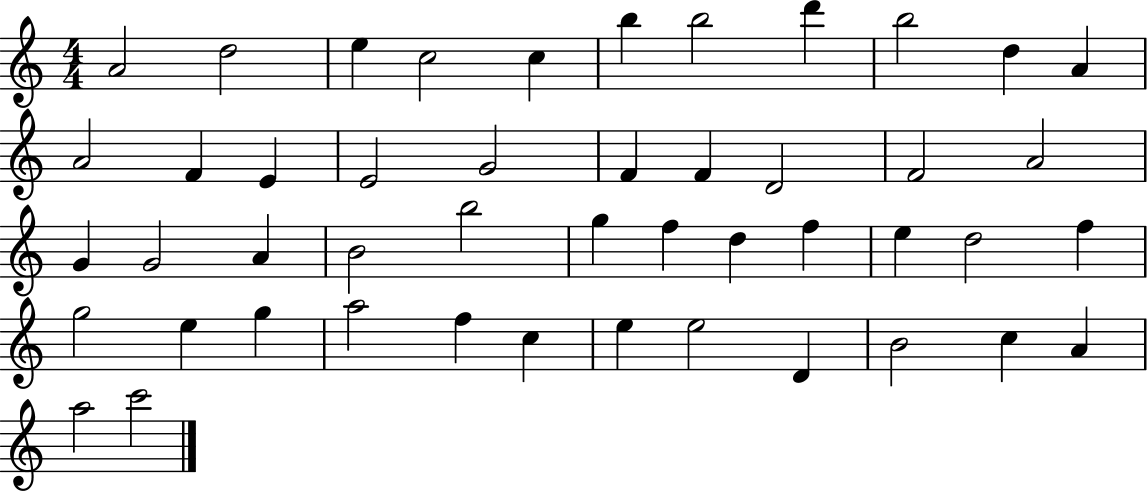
{
  \clef treble
  \numericTimeSignature
  \time 4/4
  \key c \major
  a'2 d''2 | e''4 c''2 c''4 | b''4 b''2 d'''4 | b''2 d''4 a'4 | \break a'2 f'4 e'4 | e'2 g'2 | f'4 f'4 d'2 | f'2 a'2 | \break g'4 g'2 a'4 | b'2 b''2 | g''4 f''4 d''4 f''4 | e''4 d''2 f''4 | \break g''2 e''4 g''4 | a''2 f''4 c''4 | e''4 e''2 d'4 | b'2 c''4 a'4 | \break a''2 c'''2 | \bar "|."
}